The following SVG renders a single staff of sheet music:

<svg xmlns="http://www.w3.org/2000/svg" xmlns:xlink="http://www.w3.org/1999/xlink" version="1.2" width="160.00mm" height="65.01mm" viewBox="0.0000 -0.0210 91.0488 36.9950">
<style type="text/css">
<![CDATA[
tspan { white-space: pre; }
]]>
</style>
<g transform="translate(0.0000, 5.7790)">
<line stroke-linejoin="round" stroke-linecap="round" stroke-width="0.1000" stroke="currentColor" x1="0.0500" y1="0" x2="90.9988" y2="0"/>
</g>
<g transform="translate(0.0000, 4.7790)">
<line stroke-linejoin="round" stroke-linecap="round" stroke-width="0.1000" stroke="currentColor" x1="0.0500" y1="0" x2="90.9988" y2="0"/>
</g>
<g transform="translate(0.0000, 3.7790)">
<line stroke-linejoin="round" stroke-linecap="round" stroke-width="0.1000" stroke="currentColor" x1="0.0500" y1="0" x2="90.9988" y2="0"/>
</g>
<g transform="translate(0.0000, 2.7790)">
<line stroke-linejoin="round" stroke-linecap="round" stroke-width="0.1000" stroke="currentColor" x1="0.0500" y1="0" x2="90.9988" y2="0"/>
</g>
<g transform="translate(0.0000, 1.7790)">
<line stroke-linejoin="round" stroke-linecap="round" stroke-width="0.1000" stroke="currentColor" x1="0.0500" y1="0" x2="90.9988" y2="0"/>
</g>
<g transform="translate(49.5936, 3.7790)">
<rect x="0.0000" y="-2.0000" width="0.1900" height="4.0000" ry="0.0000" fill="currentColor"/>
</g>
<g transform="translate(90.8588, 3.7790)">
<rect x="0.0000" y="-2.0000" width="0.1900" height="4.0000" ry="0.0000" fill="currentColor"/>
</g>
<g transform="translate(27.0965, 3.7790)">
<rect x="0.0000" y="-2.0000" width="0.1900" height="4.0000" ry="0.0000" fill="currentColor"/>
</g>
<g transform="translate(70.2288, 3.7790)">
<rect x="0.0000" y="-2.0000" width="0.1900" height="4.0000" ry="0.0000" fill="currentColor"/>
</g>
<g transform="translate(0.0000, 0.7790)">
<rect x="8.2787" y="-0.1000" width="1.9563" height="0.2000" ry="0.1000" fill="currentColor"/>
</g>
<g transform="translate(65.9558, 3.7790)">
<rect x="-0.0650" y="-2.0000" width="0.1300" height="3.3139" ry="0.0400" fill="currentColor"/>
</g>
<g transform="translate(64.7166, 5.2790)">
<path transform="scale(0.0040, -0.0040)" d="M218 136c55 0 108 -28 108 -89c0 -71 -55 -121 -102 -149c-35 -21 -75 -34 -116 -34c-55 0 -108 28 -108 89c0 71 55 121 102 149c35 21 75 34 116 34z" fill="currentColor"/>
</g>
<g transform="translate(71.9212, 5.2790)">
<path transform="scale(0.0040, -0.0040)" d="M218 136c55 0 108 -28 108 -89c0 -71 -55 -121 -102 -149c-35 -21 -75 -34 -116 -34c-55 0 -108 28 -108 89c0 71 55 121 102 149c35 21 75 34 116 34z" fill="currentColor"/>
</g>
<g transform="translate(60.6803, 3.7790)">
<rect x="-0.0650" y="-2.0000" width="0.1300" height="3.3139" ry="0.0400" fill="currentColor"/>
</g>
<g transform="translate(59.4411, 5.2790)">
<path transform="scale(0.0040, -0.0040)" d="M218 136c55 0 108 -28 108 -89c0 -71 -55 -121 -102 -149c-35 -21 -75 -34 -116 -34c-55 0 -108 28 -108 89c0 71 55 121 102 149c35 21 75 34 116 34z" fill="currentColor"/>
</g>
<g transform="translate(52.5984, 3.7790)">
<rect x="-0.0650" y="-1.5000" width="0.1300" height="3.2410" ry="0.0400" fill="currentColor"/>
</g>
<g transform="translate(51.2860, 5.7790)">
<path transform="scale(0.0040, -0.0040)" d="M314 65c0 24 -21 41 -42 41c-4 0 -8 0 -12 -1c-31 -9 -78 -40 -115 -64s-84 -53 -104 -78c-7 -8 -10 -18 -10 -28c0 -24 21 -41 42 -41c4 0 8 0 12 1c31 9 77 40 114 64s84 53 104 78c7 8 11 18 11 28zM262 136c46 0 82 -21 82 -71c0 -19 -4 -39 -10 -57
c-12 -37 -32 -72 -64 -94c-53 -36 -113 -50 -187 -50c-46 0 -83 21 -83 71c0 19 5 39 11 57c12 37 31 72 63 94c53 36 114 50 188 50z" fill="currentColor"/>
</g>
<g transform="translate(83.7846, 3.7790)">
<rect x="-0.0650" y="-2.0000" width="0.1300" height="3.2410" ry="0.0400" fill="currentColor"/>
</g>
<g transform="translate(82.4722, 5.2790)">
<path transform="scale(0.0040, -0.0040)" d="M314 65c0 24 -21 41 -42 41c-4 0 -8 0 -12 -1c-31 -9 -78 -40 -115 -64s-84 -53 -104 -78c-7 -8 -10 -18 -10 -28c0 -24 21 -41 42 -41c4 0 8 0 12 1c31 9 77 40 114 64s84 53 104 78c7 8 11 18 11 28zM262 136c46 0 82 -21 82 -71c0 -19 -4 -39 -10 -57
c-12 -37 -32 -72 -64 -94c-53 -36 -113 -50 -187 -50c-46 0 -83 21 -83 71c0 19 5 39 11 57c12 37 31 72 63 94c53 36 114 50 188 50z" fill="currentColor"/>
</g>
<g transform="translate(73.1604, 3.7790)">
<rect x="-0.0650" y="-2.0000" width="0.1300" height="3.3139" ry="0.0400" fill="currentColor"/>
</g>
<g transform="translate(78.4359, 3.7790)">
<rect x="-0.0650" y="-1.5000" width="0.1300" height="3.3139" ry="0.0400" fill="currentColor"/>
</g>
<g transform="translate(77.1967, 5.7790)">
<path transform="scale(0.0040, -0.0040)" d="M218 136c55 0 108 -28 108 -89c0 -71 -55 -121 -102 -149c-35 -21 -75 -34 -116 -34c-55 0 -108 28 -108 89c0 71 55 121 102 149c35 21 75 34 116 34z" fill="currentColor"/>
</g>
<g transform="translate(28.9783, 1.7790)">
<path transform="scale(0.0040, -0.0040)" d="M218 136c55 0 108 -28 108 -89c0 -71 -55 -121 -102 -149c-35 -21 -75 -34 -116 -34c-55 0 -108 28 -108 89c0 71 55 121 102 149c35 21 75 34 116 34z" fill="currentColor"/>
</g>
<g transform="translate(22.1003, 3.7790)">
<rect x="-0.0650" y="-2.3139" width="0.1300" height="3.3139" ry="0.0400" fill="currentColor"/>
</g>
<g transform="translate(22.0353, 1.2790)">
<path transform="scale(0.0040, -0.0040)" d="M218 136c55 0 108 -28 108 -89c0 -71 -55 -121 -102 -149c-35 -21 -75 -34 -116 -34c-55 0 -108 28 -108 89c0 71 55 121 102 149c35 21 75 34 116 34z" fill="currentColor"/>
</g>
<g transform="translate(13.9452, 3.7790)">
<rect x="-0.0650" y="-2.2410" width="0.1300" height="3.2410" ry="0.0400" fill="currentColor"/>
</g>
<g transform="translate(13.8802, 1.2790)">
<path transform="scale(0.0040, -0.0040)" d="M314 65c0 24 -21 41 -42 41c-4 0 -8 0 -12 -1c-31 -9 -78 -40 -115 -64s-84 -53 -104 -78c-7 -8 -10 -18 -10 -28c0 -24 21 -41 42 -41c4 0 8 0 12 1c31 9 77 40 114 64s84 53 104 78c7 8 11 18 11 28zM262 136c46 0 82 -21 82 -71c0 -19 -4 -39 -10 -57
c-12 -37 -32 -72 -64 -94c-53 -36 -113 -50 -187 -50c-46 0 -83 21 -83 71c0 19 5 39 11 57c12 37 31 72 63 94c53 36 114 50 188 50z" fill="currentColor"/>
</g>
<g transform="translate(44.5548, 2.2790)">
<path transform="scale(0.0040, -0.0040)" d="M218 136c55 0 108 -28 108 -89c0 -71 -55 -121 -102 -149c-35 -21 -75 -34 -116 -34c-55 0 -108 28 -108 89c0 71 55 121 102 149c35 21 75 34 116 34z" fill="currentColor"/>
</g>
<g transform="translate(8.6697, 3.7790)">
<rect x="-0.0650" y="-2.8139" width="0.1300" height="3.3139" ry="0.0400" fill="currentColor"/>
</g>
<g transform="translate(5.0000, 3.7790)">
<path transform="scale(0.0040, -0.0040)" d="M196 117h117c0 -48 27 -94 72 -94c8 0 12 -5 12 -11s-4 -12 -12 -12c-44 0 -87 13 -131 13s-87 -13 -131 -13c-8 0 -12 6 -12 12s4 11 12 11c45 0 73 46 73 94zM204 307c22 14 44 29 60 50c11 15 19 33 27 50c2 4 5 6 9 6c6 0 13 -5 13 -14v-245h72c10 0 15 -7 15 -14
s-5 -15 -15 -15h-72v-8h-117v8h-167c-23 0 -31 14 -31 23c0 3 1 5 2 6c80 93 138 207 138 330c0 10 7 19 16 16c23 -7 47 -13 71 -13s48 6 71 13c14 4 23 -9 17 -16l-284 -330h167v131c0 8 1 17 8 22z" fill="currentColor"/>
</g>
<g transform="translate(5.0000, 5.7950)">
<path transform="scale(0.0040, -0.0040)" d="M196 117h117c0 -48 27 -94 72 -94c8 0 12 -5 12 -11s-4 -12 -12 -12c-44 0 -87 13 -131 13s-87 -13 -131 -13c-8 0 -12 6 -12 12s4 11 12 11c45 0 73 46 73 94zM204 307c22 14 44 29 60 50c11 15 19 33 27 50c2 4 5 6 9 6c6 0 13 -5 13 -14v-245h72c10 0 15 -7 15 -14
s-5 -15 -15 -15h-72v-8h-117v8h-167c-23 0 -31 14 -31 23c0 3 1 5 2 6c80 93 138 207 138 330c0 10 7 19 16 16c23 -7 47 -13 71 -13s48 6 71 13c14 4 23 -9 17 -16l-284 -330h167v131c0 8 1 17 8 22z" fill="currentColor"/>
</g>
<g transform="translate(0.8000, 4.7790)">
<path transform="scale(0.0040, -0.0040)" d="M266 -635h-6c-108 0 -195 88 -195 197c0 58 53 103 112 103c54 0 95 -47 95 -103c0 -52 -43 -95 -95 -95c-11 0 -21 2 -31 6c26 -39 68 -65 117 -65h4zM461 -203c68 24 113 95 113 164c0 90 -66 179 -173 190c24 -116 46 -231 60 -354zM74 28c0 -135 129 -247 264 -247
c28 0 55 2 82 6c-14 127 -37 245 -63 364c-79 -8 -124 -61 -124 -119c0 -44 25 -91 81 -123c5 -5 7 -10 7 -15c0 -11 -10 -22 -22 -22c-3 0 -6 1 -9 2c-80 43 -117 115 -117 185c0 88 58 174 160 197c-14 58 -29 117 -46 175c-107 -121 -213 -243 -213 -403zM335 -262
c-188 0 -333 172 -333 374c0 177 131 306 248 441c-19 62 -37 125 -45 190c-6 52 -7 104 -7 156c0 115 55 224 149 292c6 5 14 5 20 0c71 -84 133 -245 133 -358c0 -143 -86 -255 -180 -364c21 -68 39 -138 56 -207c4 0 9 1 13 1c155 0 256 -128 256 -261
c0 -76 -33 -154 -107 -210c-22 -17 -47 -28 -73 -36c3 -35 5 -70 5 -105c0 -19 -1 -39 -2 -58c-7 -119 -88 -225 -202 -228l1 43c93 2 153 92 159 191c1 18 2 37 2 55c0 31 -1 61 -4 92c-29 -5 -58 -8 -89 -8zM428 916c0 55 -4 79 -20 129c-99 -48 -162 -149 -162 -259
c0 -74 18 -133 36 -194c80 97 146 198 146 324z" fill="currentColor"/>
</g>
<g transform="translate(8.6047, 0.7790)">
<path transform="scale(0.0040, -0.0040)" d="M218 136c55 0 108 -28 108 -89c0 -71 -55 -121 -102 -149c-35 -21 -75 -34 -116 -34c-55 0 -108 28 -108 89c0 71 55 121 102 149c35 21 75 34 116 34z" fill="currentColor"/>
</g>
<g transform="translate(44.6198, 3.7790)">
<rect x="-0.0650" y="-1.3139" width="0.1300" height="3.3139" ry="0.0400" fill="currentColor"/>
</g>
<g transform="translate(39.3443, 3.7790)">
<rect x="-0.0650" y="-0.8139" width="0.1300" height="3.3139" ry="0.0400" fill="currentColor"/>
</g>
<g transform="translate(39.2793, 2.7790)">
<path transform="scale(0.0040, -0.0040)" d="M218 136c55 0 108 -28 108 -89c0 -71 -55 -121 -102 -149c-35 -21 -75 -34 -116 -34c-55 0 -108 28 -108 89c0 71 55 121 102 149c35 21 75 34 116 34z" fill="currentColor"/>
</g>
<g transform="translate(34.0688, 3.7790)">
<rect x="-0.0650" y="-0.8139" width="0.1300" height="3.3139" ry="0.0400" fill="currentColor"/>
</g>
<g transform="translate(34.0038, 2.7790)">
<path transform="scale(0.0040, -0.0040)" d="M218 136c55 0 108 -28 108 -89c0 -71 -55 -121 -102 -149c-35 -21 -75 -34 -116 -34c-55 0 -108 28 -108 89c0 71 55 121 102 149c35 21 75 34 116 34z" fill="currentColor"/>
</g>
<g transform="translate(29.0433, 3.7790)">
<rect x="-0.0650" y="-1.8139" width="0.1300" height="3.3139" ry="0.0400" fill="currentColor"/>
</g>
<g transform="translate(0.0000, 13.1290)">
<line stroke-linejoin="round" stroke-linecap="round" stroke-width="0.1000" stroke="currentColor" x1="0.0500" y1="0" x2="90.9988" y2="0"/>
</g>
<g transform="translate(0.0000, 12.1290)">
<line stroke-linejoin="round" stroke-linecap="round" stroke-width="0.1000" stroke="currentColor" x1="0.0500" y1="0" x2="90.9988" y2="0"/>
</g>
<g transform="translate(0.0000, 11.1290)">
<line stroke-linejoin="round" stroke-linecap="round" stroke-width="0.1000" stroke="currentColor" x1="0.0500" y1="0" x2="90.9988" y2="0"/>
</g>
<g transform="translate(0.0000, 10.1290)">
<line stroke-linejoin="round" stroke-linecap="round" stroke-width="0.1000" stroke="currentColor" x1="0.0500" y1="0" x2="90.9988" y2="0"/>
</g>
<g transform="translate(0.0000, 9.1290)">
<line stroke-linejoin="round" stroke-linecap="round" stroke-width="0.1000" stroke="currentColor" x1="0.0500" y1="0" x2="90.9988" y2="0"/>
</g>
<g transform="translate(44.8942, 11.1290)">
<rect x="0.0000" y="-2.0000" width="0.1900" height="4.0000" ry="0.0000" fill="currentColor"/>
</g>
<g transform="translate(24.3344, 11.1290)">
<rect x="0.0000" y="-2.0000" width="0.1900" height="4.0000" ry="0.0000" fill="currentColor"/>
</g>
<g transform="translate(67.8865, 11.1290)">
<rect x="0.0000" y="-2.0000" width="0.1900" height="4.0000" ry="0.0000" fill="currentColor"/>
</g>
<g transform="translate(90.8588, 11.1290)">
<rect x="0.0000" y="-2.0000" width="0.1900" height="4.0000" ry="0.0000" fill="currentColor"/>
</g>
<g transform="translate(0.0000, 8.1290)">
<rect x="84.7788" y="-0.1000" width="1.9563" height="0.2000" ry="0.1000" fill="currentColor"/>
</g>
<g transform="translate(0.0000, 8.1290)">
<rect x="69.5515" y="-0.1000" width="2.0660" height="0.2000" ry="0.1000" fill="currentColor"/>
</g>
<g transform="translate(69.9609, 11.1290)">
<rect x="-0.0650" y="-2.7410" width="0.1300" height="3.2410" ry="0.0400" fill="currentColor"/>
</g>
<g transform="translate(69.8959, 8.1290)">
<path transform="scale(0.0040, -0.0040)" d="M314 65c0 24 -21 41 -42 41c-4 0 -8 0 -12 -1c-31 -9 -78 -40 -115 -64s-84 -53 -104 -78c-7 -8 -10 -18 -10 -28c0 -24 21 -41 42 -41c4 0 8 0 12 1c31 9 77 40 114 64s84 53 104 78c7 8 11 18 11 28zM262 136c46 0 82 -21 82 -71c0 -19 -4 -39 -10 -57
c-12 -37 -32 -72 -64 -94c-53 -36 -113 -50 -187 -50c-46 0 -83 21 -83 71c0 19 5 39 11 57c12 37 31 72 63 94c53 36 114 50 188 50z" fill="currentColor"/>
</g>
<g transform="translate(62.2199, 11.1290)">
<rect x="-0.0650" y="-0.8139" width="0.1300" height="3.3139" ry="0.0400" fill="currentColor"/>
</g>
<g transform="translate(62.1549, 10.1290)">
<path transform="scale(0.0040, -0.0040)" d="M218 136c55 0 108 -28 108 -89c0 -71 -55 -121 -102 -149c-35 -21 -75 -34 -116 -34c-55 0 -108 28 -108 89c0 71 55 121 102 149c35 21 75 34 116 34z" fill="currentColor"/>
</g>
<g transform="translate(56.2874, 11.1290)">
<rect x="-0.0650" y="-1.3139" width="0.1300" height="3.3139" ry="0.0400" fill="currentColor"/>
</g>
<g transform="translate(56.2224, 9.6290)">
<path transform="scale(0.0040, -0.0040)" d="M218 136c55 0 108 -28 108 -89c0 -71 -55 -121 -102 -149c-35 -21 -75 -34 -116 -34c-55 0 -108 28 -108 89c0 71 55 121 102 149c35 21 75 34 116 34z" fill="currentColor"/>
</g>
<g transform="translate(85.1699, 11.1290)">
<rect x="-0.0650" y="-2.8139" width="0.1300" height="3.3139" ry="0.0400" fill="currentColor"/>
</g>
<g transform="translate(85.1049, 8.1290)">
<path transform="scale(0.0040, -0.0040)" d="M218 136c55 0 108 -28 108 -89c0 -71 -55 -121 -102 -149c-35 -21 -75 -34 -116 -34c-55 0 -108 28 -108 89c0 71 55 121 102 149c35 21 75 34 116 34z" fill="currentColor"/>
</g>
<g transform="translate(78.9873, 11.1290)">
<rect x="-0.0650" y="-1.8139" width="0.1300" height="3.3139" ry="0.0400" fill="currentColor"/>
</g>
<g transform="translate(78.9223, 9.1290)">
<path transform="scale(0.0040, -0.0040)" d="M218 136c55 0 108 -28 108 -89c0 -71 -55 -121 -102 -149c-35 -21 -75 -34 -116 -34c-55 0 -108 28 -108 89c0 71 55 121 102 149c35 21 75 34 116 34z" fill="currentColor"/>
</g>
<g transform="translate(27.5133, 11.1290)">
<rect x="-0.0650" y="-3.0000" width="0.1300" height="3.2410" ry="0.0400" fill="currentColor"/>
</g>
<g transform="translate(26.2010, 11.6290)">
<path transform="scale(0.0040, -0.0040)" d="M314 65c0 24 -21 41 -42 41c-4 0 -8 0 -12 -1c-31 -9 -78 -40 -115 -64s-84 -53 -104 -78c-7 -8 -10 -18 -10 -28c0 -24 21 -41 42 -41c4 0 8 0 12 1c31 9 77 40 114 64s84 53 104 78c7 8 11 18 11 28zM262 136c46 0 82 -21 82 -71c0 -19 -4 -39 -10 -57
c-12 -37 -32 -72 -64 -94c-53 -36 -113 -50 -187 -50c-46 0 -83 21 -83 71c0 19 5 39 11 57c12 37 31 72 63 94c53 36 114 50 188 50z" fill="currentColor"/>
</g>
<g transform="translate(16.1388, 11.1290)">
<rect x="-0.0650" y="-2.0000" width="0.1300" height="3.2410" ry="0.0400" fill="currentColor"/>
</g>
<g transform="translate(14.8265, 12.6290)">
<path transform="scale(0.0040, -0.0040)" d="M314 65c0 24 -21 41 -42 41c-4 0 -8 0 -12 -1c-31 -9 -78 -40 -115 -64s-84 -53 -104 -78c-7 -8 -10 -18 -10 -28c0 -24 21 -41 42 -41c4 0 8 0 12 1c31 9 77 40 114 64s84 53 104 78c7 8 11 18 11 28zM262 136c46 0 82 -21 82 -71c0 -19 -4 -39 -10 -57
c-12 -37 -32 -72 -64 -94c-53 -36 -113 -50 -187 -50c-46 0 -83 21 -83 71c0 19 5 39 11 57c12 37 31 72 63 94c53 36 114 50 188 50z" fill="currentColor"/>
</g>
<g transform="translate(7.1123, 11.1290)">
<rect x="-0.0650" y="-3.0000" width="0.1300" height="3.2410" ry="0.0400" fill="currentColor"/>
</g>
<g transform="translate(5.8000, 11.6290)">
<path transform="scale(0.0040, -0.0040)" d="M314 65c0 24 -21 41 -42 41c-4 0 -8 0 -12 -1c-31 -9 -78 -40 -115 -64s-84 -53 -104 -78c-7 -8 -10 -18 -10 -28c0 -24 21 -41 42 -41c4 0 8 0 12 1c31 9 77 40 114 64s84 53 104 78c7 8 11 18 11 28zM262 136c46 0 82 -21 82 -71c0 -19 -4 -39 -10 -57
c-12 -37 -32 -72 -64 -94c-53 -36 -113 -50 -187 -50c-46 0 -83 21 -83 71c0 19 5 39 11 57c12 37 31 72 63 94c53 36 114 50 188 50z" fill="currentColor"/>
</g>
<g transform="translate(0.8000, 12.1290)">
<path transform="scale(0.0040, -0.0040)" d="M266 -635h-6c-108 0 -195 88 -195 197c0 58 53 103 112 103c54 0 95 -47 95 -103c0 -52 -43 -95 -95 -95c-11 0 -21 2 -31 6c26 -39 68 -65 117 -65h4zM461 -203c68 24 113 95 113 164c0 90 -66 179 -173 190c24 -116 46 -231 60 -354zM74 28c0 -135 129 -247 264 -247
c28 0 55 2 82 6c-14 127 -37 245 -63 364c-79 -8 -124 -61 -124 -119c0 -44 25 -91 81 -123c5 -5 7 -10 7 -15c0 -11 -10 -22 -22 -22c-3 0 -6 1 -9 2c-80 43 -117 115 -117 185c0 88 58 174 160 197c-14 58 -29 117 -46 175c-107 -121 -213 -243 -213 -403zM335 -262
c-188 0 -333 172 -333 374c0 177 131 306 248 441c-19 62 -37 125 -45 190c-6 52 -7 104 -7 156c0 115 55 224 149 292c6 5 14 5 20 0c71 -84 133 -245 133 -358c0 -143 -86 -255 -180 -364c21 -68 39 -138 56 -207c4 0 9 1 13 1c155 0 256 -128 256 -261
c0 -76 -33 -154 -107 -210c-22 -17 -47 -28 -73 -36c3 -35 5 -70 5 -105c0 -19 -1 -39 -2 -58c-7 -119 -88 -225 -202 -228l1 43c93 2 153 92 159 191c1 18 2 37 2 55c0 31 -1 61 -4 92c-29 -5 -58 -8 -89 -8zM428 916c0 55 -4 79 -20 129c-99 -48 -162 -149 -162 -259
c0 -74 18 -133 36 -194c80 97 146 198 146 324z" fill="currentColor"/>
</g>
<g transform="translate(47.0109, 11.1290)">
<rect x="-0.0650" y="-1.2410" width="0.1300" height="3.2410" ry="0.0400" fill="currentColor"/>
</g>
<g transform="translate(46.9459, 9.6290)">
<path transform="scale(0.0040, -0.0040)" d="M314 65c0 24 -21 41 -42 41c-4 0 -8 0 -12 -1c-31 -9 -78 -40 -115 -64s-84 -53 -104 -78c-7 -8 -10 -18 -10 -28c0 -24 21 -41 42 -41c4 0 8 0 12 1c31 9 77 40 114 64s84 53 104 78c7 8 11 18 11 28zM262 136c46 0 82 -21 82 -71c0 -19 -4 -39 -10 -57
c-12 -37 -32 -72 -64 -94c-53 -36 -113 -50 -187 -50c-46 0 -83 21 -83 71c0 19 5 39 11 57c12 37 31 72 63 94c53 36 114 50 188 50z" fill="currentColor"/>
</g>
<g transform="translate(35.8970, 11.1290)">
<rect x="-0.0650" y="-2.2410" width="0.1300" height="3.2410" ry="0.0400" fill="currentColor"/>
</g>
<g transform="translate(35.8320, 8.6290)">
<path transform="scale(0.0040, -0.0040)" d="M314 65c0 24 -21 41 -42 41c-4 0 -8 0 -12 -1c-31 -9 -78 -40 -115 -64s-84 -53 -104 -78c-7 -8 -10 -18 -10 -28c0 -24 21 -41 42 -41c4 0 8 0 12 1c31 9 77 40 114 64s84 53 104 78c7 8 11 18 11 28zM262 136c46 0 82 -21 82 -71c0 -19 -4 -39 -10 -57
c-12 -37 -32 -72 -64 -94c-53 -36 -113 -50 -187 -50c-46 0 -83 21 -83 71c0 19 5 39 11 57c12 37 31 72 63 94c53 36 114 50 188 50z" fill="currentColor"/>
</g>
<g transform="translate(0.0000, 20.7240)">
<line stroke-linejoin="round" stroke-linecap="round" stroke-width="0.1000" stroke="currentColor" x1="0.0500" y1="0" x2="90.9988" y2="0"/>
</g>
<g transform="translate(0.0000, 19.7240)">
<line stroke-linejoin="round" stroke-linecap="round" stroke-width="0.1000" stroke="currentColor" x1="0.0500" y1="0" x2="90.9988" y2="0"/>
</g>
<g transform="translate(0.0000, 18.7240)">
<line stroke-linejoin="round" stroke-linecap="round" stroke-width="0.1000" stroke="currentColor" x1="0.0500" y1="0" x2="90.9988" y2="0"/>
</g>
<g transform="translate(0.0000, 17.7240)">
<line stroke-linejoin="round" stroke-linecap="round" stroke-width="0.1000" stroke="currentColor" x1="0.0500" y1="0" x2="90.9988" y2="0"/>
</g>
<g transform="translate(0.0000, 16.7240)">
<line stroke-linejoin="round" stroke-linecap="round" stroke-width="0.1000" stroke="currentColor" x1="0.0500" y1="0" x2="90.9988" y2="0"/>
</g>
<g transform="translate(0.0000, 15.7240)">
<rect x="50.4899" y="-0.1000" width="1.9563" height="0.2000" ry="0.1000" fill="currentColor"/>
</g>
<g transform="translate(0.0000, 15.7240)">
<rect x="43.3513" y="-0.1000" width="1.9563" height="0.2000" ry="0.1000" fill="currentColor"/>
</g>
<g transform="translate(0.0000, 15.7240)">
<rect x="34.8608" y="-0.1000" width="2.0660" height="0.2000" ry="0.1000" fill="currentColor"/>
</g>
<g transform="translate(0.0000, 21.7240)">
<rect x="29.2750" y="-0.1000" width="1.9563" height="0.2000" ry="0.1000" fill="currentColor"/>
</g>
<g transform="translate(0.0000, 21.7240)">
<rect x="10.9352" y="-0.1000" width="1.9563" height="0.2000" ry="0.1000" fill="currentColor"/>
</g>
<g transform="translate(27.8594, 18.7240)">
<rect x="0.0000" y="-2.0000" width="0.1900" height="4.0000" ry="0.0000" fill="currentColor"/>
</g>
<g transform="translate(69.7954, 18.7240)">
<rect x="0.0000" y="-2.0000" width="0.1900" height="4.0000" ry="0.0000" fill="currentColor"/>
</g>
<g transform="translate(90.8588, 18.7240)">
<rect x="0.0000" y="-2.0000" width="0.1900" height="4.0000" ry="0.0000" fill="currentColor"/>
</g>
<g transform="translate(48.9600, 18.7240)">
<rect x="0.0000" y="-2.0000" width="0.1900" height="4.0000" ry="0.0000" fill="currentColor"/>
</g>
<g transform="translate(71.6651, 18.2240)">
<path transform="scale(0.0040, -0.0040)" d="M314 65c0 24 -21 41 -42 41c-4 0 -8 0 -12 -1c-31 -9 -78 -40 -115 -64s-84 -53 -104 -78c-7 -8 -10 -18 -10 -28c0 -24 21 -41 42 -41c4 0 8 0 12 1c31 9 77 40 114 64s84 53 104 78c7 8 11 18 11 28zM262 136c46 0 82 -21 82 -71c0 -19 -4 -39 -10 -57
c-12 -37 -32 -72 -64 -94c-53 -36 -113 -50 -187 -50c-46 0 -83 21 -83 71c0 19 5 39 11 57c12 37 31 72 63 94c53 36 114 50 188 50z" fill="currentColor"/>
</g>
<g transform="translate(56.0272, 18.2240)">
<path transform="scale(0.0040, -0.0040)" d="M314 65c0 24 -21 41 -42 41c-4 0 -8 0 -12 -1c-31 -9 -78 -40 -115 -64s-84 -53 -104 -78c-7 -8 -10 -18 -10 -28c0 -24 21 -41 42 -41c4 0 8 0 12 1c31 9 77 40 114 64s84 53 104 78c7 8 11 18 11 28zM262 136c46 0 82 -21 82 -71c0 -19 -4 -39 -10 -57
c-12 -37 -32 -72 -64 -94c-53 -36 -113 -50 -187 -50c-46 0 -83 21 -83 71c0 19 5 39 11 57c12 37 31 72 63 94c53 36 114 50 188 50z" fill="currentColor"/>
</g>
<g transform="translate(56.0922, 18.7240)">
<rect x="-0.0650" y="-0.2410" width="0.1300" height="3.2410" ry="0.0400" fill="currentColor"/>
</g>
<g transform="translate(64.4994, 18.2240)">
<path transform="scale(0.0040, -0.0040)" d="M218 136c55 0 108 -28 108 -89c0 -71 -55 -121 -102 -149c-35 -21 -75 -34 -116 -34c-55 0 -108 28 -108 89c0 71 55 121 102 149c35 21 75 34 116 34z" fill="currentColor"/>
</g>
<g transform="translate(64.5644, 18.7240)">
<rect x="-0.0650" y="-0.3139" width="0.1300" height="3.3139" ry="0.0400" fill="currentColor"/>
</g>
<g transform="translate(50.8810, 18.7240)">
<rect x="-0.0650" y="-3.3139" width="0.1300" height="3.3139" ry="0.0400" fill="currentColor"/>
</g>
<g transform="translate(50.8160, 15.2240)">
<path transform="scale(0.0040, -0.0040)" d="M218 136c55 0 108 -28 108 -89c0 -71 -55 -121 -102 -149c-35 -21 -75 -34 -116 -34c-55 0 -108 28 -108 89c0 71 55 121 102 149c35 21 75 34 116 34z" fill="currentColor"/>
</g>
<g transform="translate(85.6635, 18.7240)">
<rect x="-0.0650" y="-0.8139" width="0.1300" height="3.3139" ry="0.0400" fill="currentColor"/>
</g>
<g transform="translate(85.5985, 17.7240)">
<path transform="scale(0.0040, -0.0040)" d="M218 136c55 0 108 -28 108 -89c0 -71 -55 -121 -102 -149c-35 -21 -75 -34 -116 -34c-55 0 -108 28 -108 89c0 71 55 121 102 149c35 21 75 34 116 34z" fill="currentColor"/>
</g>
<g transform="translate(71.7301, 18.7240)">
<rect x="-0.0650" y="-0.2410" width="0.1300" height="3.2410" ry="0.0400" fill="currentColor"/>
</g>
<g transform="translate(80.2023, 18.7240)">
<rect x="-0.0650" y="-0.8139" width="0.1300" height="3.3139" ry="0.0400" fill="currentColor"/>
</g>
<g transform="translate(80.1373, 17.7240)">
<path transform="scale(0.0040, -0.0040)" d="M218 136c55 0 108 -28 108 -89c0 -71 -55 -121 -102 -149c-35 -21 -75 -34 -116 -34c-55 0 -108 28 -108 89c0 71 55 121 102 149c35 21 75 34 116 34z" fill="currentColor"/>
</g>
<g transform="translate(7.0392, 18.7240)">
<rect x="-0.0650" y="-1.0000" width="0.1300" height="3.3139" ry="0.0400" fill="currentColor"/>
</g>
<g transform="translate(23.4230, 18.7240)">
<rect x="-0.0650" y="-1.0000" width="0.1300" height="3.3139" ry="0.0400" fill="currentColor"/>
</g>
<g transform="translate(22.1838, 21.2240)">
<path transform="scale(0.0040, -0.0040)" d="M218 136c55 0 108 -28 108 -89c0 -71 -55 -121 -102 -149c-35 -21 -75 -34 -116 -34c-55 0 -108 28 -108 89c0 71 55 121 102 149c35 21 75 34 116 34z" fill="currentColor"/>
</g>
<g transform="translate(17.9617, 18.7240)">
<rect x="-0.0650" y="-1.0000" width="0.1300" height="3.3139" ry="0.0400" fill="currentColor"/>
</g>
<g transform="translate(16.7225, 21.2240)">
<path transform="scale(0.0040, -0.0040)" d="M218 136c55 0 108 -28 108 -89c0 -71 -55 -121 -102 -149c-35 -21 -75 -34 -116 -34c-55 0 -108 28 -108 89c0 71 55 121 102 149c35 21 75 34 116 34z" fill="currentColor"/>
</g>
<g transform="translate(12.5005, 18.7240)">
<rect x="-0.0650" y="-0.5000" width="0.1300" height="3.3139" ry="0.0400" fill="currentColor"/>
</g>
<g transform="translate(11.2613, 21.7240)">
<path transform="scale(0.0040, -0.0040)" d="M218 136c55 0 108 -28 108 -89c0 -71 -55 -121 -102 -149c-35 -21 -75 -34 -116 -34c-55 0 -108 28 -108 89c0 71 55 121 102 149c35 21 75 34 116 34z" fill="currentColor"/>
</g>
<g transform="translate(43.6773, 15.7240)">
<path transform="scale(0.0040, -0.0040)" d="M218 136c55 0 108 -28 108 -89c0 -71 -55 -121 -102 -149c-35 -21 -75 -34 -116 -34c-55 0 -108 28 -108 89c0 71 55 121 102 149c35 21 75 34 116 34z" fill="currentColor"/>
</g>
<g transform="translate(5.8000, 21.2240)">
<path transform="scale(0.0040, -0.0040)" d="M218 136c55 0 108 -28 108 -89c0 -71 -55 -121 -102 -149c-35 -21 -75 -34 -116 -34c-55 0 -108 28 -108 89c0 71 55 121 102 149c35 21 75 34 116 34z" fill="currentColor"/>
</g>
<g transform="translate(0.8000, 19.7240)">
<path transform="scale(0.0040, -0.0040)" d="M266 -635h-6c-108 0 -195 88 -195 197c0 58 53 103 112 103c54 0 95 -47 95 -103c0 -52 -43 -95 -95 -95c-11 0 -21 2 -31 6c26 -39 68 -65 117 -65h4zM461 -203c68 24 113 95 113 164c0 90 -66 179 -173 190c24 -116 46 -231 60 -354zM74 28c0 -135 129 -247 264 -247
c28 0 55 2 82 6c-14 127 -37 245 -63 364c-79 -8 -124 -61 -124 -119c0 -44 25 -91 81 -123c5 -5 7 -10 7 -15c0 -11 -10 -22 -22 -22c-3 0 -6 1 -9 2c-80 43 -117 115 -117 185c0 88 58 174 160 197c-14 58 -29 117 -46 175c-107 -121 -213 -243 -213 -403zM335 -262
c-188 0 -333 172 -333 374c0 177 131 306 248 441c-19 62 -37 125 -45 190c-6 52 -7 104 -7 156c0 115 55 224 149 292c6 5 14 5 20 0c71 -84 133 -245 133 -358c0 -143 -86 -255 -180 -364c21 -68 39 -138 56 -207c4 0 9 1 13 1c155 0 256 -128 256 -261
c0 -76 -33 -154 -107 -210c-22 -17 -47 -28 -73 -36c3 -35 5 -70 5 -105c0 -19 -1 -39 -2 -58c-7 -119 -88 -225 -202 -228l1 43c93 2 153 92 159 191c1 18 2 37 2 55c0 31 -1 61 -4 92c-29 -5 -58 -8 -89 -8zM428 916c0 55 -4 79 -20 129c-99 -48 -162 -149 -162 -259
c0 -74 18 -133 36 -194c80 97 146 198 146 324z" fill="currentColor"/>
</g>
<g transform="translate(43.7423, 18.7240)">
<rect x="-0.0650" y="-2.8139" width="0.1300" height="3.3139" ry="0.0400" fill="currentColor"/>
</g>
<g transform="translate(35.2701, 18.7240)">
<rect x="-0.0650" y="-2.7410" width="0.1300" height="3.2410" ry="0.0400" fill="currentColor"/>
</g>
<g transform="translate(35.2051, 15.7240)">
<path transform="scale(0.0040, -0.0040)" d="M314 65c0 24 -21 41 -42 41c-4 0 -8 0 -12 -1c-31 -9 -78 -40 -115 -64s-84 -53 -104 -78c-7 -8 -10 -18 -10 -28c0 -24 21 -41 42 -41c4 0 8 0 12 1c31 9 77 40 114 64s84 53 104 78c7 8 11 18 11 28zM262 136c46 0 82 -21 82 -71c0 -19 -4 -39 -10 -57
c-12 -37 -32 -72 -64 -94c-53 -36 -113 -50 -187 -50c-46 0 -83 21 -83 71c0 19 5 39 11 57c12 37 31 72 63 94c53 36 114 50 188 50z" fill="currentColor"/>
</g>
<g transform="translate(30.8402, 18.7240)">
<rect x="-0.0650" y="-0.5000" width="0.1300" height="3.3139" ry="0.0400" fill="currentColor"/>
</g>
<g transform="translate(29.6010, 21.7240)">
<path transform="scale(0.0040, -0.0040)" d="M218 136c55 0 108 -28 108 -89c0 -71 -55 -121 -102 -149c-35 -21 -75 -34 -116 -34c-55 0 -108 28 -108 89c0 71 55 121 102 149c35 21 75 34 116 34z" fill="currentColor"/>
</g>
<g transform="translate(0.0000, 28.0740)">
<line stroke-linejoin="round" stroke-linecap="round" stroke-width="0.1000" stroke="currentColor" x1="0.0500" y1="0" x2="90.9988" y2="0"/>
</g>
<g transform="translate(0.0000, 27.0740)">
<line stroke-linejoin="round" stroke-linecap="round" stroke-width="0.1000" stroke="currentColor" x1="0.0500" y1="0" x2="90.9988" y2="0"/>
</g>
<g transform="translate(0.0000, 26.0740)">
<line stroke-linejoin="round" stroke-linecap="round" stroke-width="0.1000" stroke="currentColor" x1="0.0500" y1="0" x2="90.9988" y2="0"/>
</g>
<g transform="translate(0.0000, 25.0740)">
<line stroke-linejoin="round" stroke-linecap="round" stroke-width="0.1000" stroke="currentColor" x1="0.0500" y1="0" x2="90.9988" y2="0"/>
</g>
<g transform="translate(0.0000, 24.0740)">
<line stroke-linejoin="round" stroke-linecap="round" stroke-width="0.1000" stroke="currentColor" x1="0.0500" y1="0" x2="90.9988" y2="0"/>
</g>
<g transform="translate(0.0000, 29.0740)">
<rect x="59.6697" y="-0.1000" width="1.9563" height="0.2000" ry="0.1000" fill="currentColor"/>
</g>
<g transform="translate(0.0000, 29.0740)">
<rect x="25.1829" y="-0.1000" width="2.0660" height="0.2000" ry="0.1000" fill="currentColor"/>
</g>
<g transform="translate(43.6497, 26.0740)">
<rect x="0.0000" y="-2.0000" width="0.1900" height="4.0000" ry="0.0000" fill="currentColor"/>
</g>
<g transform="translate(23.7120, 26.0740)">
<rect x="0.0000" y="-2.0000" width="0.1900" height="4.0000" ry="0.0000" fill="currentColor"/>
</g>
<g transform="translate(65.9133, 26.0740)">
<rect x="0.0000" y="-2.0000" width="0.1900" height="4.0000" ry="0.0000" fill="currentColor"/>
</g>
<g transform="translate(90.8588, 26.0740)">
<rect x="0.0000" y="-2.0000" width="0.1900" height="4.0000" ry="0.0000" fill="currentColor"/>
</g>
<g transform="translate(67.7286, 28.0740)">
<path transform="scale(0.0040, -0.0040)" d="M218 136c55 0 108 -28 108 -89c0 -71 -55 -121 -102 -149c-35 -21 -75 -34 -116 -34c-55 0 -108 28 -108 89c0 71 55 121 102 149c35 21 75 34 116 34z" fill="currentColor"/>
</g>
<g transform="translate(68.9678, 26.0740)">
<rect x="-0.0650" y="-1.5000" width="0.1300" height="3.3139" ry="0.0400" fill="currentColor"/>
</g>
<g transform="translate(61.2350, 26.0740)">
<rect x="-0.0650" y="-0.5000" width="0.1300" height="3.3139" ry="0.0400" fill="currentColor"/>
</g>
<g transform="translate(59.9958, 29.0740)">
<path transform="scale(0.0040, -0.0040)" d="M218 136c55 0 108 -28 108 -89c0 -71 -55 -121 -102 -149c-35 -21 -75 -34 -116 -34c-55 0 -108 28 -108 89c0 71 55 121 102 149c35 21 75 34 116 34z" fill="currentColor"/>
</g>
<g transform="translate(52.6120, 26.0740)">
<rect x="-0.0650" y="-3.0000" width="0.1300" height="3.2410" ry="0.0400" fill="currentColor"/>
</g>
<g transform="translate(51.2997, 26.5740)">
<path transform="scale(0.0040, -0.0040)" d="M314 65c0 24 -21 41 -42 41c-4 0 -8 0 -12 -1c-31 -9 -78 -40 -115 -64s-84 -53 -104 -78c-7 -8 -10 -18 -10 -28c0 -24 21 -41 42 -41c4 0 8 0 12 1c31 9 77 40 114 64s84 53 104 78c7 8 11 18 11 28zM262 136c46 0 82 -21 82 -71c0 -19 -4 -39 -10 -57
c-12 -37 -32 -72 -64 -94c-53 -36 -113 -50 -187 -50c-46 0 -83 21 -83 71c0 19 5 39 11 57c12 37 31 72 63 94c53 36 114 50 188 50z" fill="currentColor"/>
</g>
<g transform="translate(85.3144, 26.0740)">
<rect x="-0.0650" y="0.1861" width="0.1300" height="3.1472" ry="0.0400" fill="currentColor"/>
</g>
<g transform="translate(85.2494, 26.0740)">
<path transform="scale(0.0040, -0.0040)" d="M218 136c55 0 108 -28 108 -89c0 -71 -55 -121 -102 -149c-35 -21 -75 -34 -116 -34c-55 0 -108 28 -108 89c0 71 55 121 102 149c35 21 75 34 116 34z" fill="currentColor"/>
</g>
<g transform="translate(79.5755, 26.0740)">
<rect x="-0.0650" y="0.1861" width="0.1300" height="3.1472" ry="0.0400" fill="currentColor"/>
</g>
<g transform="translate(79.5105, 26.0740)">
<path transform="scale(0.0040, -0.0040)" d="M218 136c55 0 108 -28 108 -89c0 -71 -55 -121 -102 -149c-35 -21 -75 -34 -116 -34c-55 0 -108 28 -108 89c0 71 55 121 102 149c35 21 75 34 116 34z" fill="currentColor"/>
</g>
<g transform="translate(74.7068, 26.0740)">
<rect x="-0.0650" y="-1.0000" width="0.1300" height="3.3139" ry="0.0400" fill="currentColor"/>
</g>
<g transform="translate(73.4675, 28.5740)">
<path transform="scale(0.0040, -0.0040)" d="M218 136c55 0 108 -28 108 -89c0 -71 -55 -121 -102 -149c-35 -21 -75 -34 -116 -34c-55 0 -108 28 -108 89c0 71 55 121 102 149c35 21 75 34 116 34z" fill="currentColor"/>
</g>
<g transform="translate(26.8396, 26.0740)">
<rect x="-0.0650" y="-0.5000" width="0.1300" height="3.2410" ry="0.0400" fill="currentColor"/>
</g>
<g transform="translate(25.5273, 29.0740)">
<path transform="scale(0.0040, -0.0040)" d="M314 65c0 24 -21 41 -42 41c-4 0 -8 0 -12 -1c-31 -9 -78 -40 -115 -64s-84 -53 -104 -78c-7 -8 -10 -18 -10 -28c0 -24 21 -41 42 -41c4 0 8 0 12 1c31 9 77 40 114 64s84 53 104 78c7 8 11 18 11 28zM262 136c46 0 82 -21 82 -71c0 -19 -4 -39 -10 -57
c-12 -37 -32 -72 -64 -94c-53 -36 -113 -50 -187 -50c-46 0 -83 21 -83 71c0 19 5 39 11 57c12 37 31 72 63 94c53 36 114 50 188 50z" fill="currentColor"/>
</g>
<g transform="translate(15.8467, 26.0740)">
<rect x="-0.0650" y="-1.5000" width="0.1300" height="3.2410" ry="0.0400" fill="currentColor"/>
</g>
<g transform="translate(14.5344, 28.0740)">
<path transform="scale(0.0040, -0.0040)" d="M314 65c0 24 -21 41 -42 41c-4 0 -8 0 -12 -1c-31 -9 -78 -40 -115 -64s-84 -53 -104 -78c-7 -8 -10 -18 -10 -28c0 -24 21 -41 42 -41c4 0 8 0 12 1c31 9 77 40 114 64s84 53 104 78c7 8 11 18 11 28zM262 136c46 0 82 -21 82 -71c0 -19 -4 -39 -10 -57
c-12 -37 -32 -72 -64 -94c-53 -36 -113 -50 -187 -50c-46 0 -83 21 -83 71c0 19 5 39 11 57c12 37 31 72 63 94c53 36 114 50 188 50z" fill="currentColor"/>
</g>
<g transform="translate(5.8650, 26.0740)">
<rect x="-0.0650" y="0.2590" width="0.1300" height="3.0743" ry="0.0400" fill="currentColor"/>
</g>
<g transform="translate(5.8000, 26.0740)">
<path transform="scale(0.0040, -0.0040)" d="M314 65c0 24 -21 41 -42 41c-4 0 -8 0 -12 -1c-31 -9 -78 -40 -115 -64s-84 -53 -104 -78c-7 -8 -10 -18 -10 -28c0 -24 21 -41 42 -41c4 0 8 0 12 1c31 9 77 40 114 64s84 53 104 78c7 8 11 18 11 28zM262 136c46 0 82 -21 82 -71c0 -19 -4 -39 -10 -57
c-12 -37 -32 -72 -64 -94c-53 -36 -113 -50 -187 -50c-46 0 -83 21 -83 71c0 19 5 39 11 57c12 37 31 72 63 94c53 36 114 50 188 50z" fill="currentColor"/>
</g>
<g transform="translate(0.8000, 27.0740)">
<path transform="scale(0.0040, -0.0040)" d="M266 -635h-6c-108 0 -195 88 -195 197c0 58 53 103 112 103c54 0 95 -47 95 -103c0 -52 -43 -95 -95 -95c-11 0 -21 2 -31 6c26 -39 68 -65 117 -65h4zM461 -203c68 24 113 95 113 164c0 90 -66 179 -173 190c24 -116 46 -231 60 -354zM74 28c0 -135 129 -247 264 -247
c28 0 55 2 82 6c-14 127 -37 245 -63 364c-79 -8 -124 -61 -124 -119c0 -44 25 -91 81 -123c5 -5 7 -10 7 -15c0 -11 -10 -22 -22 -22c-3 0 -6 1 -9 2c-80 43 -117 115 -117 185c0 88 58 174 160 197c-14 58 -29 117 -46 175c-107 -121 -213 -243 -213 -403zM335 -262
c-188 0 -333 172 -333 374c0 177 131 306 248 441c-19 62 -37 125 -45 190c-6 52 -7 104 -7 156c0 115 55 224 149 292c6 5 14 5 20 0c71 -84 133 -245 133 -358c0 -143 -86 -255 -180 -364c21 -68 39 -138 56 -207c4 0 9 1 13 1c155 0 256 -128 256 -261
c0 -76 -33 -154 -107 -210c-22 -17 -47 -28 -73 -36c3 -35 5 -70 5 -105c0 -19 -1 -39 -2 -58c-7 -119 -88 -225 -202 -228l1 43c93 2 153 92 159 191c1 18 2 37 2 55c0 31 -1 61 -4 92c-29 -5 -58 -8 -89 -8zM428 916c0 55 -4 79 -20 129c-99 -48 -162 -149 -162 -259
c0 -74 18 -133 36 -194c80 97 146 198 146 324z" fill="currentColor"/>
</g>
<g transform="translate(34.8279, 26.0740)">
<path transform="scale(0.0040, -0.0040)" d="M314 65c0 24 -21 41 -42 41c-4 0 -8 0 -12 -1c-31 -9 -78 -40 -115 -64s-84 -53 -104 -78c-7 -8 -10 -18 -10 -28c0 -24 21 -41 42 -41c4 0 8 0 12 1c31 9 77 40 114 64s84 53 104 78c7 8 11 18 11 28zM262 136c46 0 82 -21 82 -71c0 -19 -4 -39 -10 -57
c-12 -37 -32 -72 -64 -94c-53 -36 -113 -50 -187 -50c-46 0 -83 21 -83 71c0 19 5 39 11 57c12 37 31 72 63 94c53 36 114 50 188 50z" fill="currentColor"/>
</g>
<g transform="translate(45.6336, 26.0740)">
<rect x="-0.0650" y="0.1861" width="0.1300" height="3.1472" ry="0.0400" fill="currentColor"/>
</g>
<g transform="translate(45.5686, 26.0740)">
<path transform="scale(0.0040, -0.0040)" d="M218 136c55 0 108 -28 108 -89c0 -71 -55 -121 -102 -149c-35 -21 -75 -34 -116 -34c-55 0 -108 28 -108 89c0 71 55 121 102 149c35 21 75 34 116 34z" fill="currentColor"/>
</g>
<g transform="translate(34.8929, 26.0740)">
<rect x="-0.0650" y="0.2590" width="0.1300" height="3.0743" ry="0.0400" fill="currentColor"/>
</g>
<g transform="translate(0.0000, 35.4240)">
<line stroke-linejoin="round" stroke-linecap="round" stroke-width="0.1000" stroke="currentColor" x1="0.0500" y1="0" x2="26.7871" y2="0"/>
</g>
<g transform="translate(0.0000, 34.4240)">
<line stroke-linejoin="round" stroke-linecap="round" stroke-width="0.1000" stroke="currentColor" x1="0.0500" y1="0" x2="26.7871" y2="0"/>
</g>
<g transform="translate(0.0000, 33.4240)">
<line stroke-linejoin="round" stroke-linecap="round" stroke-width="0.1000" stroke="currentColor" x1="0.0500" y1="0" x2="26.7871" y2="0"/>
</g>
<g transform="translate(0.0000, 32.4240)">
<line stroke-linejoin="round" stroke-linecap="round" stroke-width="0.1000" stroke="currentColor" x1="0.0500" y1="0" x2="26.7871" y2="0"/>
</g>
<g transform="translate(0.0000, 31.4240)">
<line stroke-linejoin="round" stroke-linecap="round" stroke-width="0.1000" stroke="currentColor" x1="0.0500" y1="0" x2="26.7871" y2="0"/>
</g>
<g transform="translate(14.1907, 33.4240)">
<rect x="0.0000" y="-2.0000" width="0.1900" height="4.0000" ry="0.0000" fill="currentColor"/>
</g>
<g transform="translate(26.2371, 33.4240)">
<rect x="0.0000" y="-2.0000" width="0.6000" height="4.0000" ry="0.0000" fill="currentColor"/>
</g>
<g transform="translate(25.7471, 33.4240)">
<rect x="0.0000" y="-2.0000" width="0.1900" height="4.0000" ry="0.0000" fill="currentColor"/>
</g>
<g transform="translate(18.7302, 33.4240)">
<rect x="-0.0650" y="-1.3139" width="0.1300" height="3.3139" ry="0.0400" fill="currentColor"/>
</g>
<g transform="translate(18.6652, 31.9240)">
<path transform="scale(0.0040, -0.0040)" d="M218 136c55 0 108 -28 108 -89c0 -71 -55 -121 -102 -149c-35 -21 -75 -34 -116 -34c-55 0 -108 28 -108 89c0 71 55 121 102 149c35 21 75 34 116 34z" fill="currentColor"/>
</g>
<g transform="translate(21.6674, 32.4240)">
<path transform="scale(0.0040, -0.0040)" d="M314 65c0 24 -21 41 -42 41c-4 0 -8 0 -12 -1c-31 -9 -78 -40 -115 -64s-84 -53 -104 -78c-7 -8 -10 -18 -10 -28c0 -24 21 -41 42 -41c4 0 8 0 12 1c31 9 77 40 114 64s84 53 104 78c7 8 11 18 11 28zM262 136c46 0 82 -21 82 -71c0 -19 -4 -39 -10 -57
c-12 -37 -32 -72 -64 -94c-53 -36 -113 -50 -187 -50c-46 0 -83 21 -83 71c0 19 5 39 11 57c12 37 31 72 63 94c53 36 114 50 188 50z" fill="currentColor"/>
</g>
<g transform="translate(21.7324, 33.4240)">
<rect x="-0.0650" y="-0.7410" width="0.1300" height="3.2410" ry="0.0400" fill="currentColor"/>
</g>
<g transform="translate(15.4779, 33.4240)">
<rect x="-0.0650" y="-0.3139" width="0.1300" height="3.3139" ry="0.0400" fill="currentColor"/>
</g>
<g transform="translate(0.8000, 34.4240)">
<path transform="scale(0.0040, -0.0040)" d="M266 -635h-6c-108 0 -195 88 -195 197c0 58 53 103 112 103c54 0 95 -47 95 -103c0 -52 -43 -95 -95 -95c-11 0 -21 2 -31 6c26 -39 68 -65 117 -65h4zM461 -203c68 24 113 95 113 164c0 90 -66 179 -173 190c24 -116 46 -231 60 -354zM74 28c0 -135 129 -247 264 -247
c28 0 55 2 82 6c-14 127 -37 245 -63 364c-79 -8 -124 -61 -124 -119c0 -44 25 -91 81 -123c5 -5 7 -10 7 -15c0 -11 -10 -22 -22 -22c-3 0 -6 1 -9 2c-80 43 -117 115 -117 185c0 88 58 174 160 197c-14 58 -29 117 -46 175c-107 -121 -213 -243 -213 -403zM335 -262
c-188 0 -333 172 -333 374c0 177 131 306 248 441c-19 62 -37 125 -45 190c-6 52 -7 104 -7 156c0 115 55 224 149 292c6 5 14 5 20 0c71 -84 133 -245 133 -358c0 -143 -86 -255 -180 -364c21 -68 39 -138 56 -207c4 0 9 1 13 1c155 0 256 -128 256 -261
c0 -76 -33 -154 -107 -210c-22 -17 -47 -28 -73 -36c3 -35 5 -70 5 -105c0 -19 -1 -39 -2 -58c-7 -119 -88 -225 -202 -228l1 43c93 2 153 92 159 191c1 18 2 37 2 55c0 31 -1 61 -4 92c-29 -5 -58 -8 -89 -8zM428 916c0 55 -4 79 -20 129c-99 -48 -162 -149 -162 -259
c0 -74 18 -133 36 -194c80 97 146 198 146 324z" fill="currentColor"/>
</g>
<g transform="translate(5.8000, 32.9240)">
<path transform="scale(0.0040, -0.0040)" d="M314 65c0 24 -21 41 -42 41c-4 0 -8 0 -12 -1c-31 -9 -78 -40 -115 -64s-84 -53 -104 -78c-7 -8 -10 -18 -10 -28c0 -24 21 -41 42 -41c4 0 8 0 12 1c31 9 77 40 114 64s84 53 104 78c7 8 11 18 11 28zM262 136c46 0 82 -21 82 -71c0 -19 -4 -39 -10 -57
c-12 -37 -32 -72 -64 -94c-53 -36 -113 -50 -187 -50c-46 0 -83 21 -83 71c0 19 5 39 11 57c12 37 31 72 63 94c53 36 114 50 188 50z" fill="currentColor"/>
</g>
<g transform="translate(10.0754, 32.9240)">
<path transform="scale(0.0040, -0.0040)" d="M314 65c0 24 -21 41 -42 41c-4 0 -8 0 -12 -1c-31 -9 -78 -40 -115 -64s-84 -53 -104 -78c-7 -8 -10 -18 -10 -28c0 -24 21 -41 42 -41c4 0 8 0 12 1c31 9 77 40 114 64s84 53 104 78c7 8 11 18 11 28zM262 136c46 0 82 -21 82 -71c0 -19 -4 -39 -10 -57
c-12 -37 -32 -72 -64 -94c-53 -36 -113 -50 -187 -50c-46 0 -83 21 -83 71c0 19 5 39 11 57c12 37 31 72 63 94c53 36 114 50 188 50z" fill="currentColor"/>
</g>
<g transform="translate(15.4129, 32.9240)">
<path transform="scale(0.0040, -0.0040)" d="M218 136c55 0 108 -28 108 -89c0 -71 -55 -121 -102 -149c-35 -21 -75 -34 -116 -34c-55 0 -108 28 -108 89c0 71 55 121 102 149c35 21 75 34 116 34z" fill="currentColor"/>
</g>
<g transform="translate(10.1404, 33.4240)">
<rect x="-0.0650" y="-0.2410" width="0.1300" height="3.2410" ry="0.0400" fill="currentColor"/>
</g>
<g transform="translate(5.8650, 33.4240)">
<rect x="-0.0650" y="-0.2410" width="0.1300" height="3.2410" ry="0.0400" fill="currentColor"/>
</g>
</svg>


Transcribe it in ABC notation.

X:1
T:
M:4/4
L:1/8
K:C
a2 g4 g2 | f2 d2 d2 e2 | E4 F2 F2 | F2 E2 F4 |
A4 F4 | A4 g4 | e4 e2 d2 | a4 f2 a2 |
D2 C2 D2 D2 | C2 a4 a2 | b2 c4 c2 | c4 d2 d2 |
B4 E4 | C4 B4 | B2 A4 C2 | E2 D2 B2 B2 |
c4 c4 | c2 e2 d4 |]